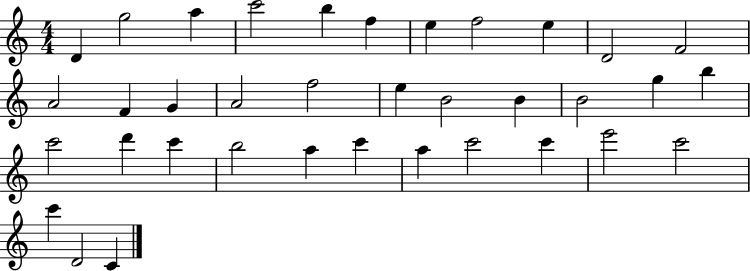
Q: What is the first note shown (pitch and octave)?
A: D4